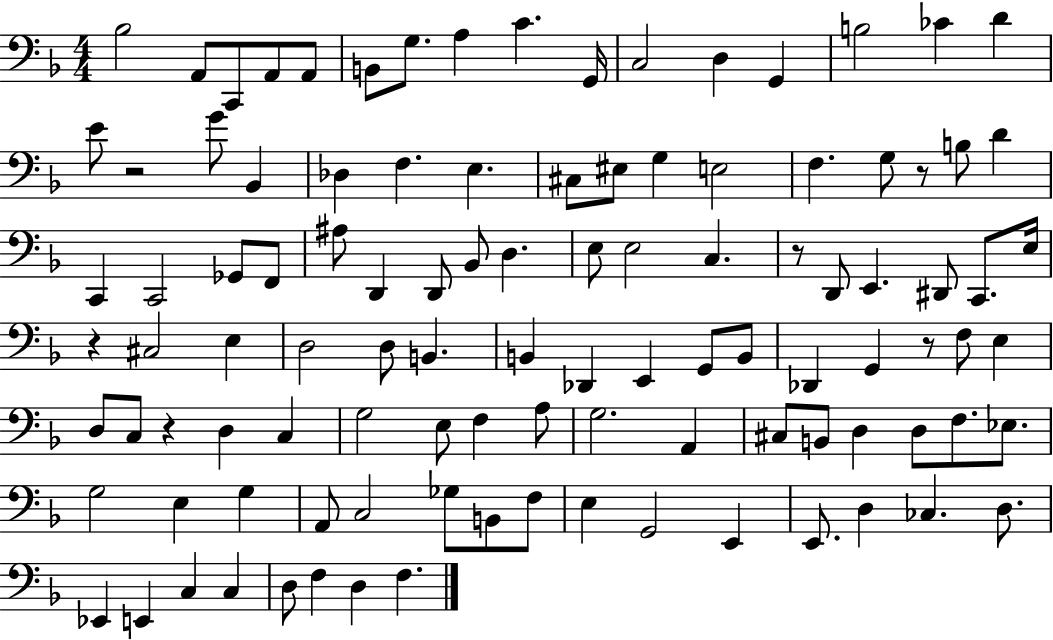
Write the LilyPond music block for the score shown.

{
  \clef bass
  \numericTimeSignature
  \time 4/4
  \key f \major
  bes2 a,8 c,8 a,8 a,8 | b,8 g8. a4 c'4. g,16 | c2 d4 g,4 | b2 ces'4 d'4 | \break e'8 r2 g'8 bes,4 | des4 f4. e4. | cis8 eis8 g4 e2 | f4. g8 r8 b8 d'4 | \break c,4 c,2 ges,8 f,8 | ais8 d,4 d,8 bes,8 d4. | e8 e2 c4. | r8 d,8 e,4. dis,8 c,8. e16 | \break r4 cis2 e4 | d2 d8 b,4. | b,4 des,4 e,4 g,8 b,8 | des,4 g,4 r8 f8 e4 | \break d8 c8 r4 d4 c4 | g2 e8 f4 a8 | g2. a,4 | cis8 b,8 d4 d8 f8. ees8. | \break g2 e4 g4 | a,8 c2 ges8 b,8 f8 | e4 g,2 e,4 | e,8. d4 ces4. d8. | \break ees,4 e,4 c4 c4 | d8 f4 d4 f4. | \bar "|."
}